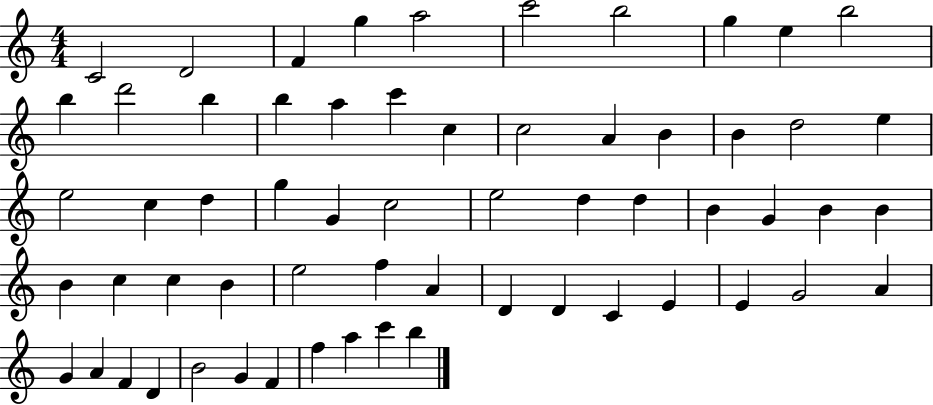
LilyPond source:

{
  \clef treble
  \numericTimeSignature
  \time 4/4
  \key c \major
  c'2 d'2 | f'4 g''4 a''2 | c'''2 b''2 | g''4 e''4 b''2 | \break b''4 d'''2 b''4 | b''4 a''4 c'''4 c''4 | c''2 a'4 b'4 | b'4 d''2 e''4 | \break e''2 c''4 d''4 | g''4 g'4 c''2 | e''2 d''4 d''4 | b'4 g'4 b'4 b'4 | \break b'4 c''4 c''4 b'4 | e''2 f''4 a'4 | d'4 d'4 c'4 e'4 | e'4 g'2 a'4 | \break g'4 a'4 f'4 d'4 | b'2 g'4 f'4 | f''4 a''4 c'''4 b''4 | \bar "|."
}